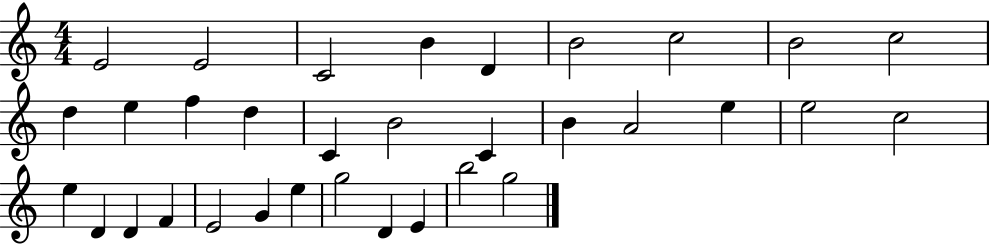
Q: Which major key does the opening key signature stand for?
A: C major